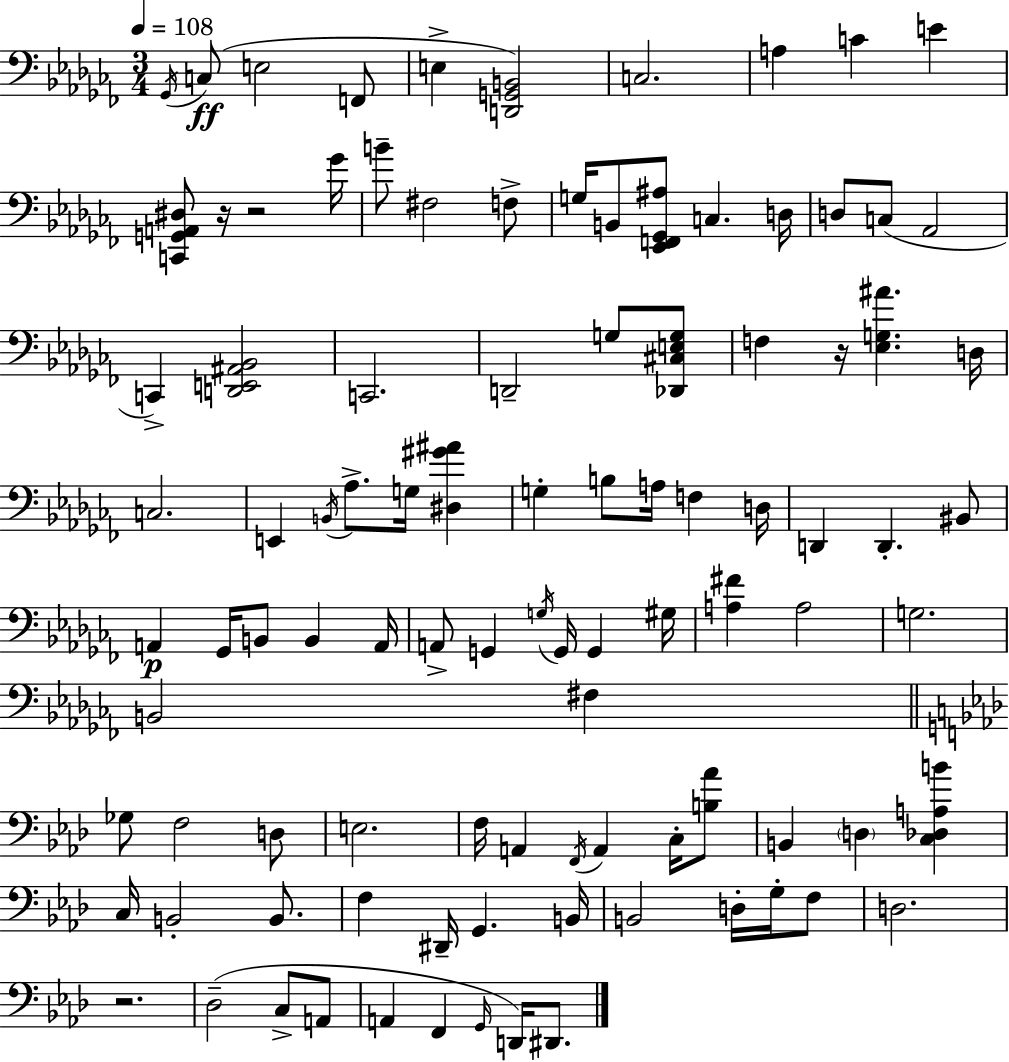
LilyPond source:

{
  \clef bass
  \numericTimeSignature
  \time 3/4
  \key aes \minor
  \tempo 4 = 108
  \acciaccatura { ges,16 }(\ff c8 e2 f,8 | e4-> <d, g, b,>2) | c2. | a4 c'4 e'4 | \break <c, g, a, dis>8 r16 r2 ges'16 | b'8-- fis2 f8-> | g16 b,8 <ees, f, ges, ais>8 c4. d16 | d8 c8( aes,2 | \break c,4->) <d, e, ais, bes,>2 | c,2. | d,2-- g8 <des, cis e g>8 | f4 r16 <ees g ais'>4. d16 | \break c2. | e,4 \acciaccatura { b,16 } aes8.-> g16 <dis gis' ais'>4 | g4-. b8 a16 f4 d16 | d,4 d,4.-. bis,8 | \break a,4\p ges,16 b,8 b,4 a,16 | a,8-> g,4 \acciaccatura { g16 } g,16 g,4 gis16 | <a fis'>4 a2 | g2. | \break b,2 fis4 | \bar "||" \break \key aes \major ges8 f2 d8 | e2. | f16 a,4 \acciaccatura { f,16 } a,4 c16-. <b aes'>8 | b,4 \parenthesize d4 <c des a b'>4 | \break c16 b,2-. b,8. | f4 dis,16-- g,4. b,16 | b,2 d16-. g16-. f8 | d2. | \break r2. | des2--( c8-> a,8 | a,4 f,4 \grace { g,16 }) d,16 dis,8. | \bar "|."
}